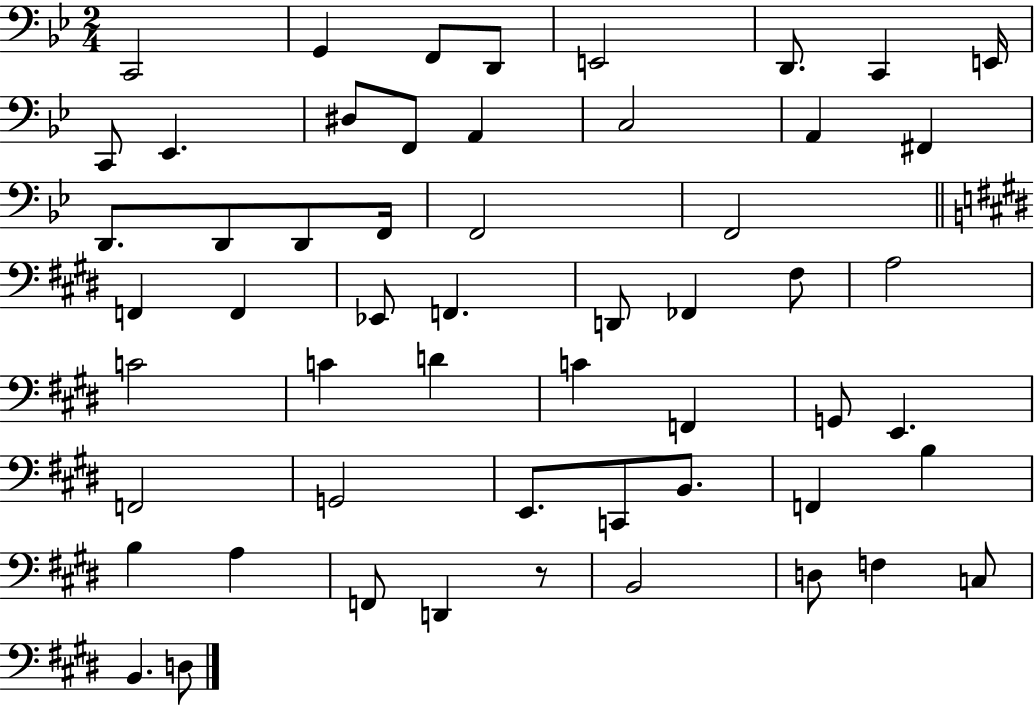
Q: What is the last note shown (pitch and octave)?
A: D3